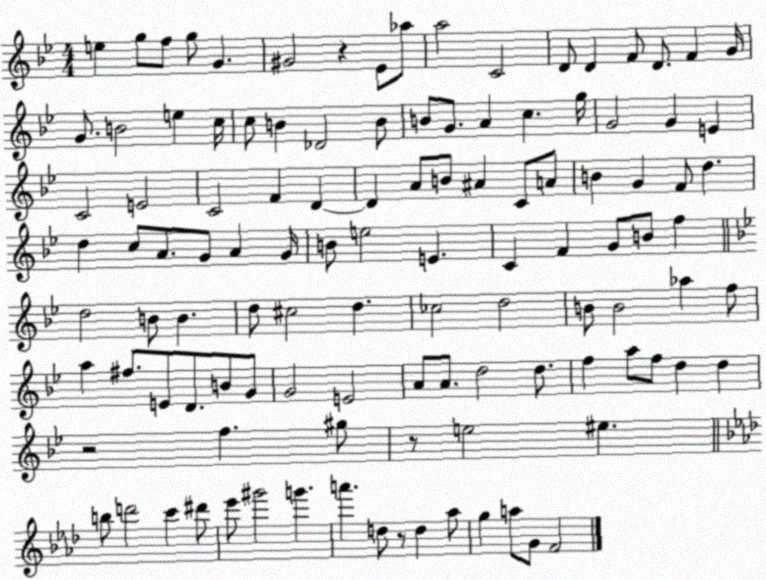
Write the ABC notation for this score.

X:1
T:
M:4/4
L:1/8
K:Bb
=e2 g f g G3 | ^G4 z2 E _a | a4 C4 | D D2 F D3/2 F2 G/2 |
G3/2 =B4 =e2 c/2 | c =B2 _D4 =B | =B G3/2 A2 c3 g/2 | G4 G2 =E2 |
C4 =E4 | C4 F2 D2- | D2 A =B ^A2 C =A | =B2 G2 F d3 |
d2 c A3/2 G A2 G/2 | =B =e4 =E3 | C2 F2 G =B f2 ||
K:Gm
d4 =B =B3 | d ^c4 d3 | _c4 d4 | =B =B4 _a2 f |
a2 ^f3/2 =E D3/2 =B G | G4 =E4 | A A3/2 d4 d3/2 | f2 a f d2 d2 |
z4 f3 ^g | z =e4 ^e3 ||
K:Ab
=b =d'4 c'2 ^d' | e' ^g'4 =g'3 | =a'3 =d z =d2 _a | g2 =a G F4 |]